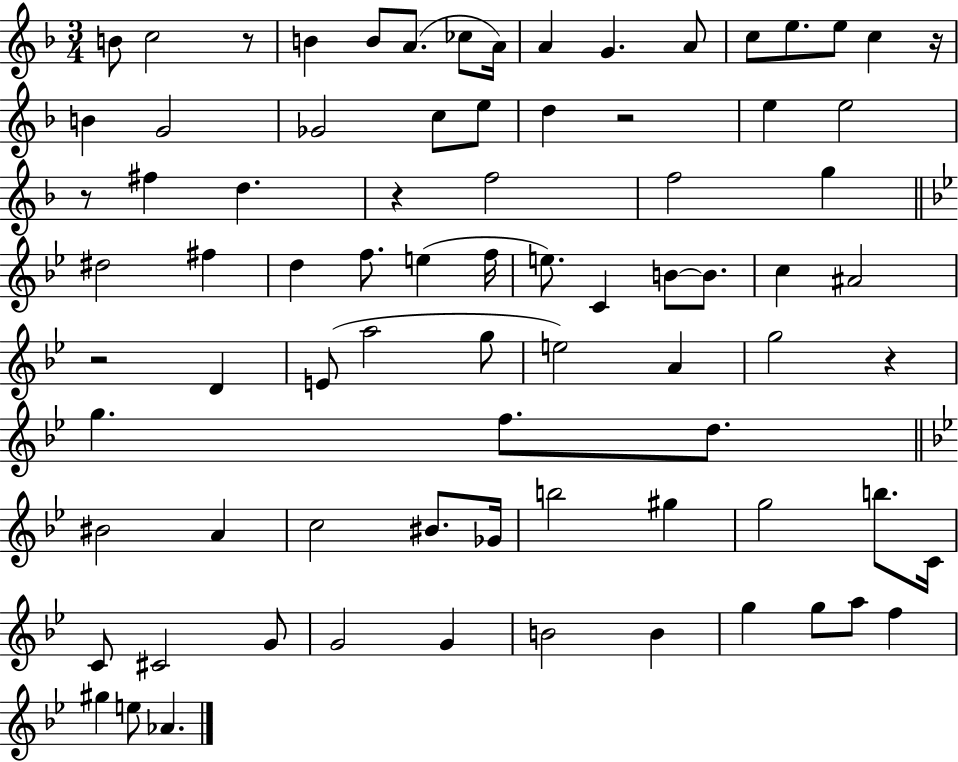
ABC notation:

X:1
T:
M:3/4
L:1/8
K:F
=B c4 z | =B2 =B (A3/2 _c A/2) | A2 G3 A | c e3/2 e c2 z/2 |
=B2 G4 | _G4 c e | d2 z4 | e2 e4 |
z ^f2 d3 | z2 f4 | f4 g2 ||
K:Bb
^d4 ^f2 | d2 f3/2 (=e2 f/2 | =e3/2) C2 =B- =B3/2 | c2 ^A4 |
z4 D2 | (=E a4 g | =e4) A2 | g4 z2 |
g3 f3/2 d3/2 ||
K:Bb
^B4 A2 | c4 ^B3/2 _G/2 | =b4 ^g2 | g4 =b3/2 C/2 |
C ^C4 G | G4 G2 | =B4 =B2 | g2 g a f2 |
^g2 =e _A3 |]